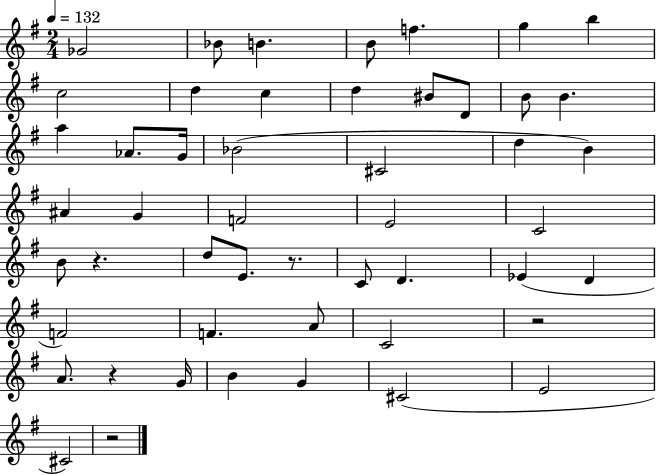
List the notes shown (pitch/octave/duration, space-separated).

Gb4/h Bb4/e B4/q. B4/e F5/q. G5/q B5/q C5/h D5/q C5/q D5/q B#4/e D4/e B4/e B4/q. A5/q Ab4/e. G4/s Bb4/h C#4/h D5/q B4/q A#4/q G4/q F4/h E4/h C4/h B4/e R/q. D5/e E4/e. R/e. C4/e D4/q. Eb4/q D4/q F4/h F4/q. A4/e C4/h R/h A4/e. R/q G4/s B4/q G4/q C#4/h E4/h C#4/h R/h